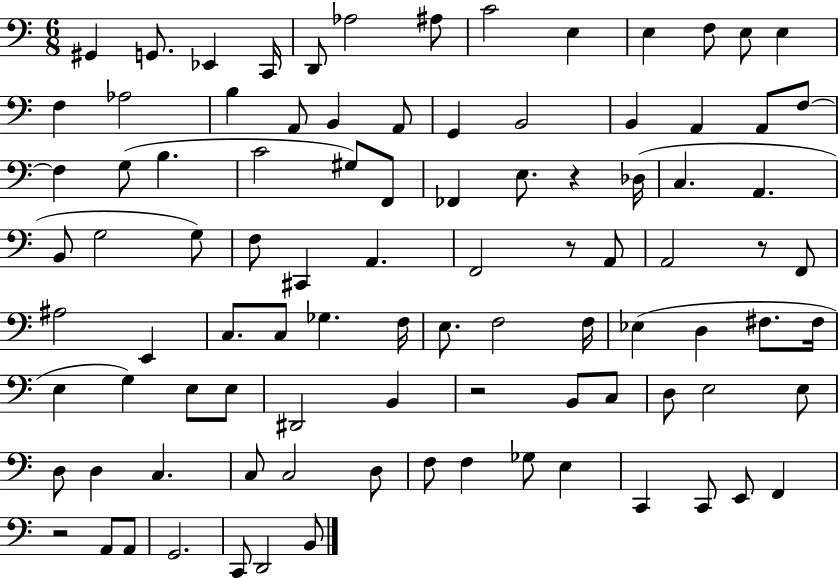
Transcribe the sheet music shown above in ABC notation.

X:1
T:
M:6/8
L:1/8
K:C clef=bass
^G,,2 =G,,3/2 _E,,2 C,,/2 | D,, _A,4 ^A, | C4 E,2 | E,2 F, E, E,2 |
F,2 _A,4 | B,2 A,, B,,2 A,, | G,,2 B,,4 | B,,2 A,,2 A,, F,- |
F,2 (G, B,3 | C4 ^G,) F,, | _F,,2 E,3/2 z2 (_D,/2 | C,3 A,,3 |
B,, G,4 G,) | F, ^C,,2 A,,3 | F,,4 z A,, | A,,4 z F,, |
^A,4 E,,2 | C,3/2 C, _G,3 F,/2 | E,3/2 F,4 F,/2 | (_E,2 D,2 ^F,3/2 ^F,/2 |
E,2 G,2) E, E, | ^D,,4 B,,2 | z4 B,, C, | D, E,4 E, |
D, D,2 C,3 | C, C,4 D, | F, F,2 _G, E,2 | C,,2 C,, E,, F,,2 |
z4 A,, A,, | G,,6 | C,, D,,4 B,, |]